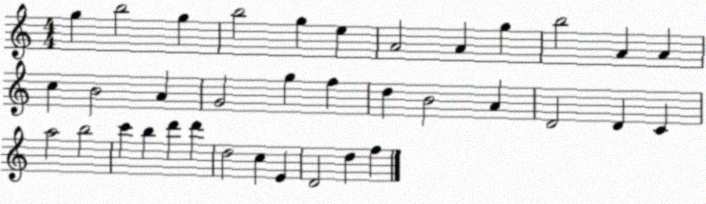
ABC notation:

X:1
T:
M:4/4
L:1/8
K:C
g2 b4 g2 | b4 g2 e2 | A4 A2 g2 | b4 A2 A2 |
c2 B4 A2 | G4 g2 f2 | d2 B4 A2 | D4 D2 C2 |
a4 b4 | c'2 b2 d'2 d'2 | d4 c2 E2 | D4 d2 f2 |]